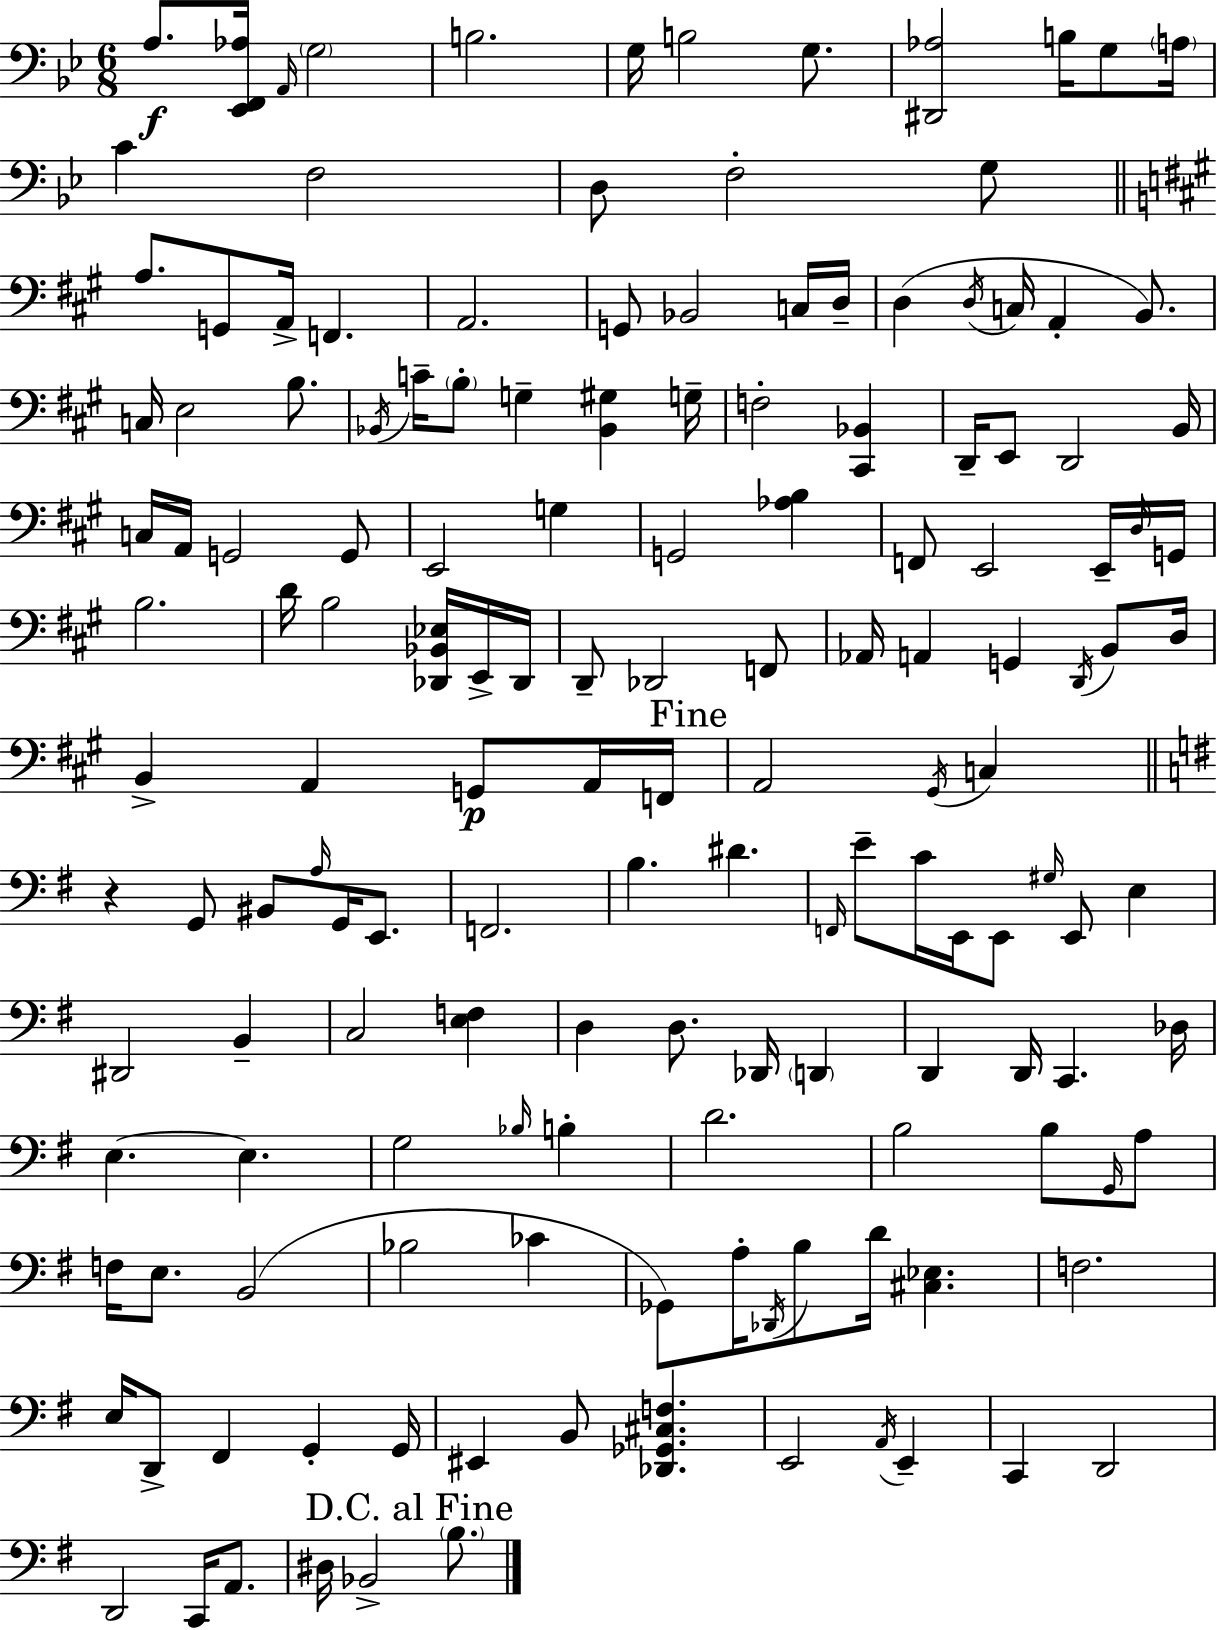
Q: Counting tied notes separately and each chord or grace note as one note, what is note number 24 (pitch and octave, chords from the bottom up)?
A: Bb2